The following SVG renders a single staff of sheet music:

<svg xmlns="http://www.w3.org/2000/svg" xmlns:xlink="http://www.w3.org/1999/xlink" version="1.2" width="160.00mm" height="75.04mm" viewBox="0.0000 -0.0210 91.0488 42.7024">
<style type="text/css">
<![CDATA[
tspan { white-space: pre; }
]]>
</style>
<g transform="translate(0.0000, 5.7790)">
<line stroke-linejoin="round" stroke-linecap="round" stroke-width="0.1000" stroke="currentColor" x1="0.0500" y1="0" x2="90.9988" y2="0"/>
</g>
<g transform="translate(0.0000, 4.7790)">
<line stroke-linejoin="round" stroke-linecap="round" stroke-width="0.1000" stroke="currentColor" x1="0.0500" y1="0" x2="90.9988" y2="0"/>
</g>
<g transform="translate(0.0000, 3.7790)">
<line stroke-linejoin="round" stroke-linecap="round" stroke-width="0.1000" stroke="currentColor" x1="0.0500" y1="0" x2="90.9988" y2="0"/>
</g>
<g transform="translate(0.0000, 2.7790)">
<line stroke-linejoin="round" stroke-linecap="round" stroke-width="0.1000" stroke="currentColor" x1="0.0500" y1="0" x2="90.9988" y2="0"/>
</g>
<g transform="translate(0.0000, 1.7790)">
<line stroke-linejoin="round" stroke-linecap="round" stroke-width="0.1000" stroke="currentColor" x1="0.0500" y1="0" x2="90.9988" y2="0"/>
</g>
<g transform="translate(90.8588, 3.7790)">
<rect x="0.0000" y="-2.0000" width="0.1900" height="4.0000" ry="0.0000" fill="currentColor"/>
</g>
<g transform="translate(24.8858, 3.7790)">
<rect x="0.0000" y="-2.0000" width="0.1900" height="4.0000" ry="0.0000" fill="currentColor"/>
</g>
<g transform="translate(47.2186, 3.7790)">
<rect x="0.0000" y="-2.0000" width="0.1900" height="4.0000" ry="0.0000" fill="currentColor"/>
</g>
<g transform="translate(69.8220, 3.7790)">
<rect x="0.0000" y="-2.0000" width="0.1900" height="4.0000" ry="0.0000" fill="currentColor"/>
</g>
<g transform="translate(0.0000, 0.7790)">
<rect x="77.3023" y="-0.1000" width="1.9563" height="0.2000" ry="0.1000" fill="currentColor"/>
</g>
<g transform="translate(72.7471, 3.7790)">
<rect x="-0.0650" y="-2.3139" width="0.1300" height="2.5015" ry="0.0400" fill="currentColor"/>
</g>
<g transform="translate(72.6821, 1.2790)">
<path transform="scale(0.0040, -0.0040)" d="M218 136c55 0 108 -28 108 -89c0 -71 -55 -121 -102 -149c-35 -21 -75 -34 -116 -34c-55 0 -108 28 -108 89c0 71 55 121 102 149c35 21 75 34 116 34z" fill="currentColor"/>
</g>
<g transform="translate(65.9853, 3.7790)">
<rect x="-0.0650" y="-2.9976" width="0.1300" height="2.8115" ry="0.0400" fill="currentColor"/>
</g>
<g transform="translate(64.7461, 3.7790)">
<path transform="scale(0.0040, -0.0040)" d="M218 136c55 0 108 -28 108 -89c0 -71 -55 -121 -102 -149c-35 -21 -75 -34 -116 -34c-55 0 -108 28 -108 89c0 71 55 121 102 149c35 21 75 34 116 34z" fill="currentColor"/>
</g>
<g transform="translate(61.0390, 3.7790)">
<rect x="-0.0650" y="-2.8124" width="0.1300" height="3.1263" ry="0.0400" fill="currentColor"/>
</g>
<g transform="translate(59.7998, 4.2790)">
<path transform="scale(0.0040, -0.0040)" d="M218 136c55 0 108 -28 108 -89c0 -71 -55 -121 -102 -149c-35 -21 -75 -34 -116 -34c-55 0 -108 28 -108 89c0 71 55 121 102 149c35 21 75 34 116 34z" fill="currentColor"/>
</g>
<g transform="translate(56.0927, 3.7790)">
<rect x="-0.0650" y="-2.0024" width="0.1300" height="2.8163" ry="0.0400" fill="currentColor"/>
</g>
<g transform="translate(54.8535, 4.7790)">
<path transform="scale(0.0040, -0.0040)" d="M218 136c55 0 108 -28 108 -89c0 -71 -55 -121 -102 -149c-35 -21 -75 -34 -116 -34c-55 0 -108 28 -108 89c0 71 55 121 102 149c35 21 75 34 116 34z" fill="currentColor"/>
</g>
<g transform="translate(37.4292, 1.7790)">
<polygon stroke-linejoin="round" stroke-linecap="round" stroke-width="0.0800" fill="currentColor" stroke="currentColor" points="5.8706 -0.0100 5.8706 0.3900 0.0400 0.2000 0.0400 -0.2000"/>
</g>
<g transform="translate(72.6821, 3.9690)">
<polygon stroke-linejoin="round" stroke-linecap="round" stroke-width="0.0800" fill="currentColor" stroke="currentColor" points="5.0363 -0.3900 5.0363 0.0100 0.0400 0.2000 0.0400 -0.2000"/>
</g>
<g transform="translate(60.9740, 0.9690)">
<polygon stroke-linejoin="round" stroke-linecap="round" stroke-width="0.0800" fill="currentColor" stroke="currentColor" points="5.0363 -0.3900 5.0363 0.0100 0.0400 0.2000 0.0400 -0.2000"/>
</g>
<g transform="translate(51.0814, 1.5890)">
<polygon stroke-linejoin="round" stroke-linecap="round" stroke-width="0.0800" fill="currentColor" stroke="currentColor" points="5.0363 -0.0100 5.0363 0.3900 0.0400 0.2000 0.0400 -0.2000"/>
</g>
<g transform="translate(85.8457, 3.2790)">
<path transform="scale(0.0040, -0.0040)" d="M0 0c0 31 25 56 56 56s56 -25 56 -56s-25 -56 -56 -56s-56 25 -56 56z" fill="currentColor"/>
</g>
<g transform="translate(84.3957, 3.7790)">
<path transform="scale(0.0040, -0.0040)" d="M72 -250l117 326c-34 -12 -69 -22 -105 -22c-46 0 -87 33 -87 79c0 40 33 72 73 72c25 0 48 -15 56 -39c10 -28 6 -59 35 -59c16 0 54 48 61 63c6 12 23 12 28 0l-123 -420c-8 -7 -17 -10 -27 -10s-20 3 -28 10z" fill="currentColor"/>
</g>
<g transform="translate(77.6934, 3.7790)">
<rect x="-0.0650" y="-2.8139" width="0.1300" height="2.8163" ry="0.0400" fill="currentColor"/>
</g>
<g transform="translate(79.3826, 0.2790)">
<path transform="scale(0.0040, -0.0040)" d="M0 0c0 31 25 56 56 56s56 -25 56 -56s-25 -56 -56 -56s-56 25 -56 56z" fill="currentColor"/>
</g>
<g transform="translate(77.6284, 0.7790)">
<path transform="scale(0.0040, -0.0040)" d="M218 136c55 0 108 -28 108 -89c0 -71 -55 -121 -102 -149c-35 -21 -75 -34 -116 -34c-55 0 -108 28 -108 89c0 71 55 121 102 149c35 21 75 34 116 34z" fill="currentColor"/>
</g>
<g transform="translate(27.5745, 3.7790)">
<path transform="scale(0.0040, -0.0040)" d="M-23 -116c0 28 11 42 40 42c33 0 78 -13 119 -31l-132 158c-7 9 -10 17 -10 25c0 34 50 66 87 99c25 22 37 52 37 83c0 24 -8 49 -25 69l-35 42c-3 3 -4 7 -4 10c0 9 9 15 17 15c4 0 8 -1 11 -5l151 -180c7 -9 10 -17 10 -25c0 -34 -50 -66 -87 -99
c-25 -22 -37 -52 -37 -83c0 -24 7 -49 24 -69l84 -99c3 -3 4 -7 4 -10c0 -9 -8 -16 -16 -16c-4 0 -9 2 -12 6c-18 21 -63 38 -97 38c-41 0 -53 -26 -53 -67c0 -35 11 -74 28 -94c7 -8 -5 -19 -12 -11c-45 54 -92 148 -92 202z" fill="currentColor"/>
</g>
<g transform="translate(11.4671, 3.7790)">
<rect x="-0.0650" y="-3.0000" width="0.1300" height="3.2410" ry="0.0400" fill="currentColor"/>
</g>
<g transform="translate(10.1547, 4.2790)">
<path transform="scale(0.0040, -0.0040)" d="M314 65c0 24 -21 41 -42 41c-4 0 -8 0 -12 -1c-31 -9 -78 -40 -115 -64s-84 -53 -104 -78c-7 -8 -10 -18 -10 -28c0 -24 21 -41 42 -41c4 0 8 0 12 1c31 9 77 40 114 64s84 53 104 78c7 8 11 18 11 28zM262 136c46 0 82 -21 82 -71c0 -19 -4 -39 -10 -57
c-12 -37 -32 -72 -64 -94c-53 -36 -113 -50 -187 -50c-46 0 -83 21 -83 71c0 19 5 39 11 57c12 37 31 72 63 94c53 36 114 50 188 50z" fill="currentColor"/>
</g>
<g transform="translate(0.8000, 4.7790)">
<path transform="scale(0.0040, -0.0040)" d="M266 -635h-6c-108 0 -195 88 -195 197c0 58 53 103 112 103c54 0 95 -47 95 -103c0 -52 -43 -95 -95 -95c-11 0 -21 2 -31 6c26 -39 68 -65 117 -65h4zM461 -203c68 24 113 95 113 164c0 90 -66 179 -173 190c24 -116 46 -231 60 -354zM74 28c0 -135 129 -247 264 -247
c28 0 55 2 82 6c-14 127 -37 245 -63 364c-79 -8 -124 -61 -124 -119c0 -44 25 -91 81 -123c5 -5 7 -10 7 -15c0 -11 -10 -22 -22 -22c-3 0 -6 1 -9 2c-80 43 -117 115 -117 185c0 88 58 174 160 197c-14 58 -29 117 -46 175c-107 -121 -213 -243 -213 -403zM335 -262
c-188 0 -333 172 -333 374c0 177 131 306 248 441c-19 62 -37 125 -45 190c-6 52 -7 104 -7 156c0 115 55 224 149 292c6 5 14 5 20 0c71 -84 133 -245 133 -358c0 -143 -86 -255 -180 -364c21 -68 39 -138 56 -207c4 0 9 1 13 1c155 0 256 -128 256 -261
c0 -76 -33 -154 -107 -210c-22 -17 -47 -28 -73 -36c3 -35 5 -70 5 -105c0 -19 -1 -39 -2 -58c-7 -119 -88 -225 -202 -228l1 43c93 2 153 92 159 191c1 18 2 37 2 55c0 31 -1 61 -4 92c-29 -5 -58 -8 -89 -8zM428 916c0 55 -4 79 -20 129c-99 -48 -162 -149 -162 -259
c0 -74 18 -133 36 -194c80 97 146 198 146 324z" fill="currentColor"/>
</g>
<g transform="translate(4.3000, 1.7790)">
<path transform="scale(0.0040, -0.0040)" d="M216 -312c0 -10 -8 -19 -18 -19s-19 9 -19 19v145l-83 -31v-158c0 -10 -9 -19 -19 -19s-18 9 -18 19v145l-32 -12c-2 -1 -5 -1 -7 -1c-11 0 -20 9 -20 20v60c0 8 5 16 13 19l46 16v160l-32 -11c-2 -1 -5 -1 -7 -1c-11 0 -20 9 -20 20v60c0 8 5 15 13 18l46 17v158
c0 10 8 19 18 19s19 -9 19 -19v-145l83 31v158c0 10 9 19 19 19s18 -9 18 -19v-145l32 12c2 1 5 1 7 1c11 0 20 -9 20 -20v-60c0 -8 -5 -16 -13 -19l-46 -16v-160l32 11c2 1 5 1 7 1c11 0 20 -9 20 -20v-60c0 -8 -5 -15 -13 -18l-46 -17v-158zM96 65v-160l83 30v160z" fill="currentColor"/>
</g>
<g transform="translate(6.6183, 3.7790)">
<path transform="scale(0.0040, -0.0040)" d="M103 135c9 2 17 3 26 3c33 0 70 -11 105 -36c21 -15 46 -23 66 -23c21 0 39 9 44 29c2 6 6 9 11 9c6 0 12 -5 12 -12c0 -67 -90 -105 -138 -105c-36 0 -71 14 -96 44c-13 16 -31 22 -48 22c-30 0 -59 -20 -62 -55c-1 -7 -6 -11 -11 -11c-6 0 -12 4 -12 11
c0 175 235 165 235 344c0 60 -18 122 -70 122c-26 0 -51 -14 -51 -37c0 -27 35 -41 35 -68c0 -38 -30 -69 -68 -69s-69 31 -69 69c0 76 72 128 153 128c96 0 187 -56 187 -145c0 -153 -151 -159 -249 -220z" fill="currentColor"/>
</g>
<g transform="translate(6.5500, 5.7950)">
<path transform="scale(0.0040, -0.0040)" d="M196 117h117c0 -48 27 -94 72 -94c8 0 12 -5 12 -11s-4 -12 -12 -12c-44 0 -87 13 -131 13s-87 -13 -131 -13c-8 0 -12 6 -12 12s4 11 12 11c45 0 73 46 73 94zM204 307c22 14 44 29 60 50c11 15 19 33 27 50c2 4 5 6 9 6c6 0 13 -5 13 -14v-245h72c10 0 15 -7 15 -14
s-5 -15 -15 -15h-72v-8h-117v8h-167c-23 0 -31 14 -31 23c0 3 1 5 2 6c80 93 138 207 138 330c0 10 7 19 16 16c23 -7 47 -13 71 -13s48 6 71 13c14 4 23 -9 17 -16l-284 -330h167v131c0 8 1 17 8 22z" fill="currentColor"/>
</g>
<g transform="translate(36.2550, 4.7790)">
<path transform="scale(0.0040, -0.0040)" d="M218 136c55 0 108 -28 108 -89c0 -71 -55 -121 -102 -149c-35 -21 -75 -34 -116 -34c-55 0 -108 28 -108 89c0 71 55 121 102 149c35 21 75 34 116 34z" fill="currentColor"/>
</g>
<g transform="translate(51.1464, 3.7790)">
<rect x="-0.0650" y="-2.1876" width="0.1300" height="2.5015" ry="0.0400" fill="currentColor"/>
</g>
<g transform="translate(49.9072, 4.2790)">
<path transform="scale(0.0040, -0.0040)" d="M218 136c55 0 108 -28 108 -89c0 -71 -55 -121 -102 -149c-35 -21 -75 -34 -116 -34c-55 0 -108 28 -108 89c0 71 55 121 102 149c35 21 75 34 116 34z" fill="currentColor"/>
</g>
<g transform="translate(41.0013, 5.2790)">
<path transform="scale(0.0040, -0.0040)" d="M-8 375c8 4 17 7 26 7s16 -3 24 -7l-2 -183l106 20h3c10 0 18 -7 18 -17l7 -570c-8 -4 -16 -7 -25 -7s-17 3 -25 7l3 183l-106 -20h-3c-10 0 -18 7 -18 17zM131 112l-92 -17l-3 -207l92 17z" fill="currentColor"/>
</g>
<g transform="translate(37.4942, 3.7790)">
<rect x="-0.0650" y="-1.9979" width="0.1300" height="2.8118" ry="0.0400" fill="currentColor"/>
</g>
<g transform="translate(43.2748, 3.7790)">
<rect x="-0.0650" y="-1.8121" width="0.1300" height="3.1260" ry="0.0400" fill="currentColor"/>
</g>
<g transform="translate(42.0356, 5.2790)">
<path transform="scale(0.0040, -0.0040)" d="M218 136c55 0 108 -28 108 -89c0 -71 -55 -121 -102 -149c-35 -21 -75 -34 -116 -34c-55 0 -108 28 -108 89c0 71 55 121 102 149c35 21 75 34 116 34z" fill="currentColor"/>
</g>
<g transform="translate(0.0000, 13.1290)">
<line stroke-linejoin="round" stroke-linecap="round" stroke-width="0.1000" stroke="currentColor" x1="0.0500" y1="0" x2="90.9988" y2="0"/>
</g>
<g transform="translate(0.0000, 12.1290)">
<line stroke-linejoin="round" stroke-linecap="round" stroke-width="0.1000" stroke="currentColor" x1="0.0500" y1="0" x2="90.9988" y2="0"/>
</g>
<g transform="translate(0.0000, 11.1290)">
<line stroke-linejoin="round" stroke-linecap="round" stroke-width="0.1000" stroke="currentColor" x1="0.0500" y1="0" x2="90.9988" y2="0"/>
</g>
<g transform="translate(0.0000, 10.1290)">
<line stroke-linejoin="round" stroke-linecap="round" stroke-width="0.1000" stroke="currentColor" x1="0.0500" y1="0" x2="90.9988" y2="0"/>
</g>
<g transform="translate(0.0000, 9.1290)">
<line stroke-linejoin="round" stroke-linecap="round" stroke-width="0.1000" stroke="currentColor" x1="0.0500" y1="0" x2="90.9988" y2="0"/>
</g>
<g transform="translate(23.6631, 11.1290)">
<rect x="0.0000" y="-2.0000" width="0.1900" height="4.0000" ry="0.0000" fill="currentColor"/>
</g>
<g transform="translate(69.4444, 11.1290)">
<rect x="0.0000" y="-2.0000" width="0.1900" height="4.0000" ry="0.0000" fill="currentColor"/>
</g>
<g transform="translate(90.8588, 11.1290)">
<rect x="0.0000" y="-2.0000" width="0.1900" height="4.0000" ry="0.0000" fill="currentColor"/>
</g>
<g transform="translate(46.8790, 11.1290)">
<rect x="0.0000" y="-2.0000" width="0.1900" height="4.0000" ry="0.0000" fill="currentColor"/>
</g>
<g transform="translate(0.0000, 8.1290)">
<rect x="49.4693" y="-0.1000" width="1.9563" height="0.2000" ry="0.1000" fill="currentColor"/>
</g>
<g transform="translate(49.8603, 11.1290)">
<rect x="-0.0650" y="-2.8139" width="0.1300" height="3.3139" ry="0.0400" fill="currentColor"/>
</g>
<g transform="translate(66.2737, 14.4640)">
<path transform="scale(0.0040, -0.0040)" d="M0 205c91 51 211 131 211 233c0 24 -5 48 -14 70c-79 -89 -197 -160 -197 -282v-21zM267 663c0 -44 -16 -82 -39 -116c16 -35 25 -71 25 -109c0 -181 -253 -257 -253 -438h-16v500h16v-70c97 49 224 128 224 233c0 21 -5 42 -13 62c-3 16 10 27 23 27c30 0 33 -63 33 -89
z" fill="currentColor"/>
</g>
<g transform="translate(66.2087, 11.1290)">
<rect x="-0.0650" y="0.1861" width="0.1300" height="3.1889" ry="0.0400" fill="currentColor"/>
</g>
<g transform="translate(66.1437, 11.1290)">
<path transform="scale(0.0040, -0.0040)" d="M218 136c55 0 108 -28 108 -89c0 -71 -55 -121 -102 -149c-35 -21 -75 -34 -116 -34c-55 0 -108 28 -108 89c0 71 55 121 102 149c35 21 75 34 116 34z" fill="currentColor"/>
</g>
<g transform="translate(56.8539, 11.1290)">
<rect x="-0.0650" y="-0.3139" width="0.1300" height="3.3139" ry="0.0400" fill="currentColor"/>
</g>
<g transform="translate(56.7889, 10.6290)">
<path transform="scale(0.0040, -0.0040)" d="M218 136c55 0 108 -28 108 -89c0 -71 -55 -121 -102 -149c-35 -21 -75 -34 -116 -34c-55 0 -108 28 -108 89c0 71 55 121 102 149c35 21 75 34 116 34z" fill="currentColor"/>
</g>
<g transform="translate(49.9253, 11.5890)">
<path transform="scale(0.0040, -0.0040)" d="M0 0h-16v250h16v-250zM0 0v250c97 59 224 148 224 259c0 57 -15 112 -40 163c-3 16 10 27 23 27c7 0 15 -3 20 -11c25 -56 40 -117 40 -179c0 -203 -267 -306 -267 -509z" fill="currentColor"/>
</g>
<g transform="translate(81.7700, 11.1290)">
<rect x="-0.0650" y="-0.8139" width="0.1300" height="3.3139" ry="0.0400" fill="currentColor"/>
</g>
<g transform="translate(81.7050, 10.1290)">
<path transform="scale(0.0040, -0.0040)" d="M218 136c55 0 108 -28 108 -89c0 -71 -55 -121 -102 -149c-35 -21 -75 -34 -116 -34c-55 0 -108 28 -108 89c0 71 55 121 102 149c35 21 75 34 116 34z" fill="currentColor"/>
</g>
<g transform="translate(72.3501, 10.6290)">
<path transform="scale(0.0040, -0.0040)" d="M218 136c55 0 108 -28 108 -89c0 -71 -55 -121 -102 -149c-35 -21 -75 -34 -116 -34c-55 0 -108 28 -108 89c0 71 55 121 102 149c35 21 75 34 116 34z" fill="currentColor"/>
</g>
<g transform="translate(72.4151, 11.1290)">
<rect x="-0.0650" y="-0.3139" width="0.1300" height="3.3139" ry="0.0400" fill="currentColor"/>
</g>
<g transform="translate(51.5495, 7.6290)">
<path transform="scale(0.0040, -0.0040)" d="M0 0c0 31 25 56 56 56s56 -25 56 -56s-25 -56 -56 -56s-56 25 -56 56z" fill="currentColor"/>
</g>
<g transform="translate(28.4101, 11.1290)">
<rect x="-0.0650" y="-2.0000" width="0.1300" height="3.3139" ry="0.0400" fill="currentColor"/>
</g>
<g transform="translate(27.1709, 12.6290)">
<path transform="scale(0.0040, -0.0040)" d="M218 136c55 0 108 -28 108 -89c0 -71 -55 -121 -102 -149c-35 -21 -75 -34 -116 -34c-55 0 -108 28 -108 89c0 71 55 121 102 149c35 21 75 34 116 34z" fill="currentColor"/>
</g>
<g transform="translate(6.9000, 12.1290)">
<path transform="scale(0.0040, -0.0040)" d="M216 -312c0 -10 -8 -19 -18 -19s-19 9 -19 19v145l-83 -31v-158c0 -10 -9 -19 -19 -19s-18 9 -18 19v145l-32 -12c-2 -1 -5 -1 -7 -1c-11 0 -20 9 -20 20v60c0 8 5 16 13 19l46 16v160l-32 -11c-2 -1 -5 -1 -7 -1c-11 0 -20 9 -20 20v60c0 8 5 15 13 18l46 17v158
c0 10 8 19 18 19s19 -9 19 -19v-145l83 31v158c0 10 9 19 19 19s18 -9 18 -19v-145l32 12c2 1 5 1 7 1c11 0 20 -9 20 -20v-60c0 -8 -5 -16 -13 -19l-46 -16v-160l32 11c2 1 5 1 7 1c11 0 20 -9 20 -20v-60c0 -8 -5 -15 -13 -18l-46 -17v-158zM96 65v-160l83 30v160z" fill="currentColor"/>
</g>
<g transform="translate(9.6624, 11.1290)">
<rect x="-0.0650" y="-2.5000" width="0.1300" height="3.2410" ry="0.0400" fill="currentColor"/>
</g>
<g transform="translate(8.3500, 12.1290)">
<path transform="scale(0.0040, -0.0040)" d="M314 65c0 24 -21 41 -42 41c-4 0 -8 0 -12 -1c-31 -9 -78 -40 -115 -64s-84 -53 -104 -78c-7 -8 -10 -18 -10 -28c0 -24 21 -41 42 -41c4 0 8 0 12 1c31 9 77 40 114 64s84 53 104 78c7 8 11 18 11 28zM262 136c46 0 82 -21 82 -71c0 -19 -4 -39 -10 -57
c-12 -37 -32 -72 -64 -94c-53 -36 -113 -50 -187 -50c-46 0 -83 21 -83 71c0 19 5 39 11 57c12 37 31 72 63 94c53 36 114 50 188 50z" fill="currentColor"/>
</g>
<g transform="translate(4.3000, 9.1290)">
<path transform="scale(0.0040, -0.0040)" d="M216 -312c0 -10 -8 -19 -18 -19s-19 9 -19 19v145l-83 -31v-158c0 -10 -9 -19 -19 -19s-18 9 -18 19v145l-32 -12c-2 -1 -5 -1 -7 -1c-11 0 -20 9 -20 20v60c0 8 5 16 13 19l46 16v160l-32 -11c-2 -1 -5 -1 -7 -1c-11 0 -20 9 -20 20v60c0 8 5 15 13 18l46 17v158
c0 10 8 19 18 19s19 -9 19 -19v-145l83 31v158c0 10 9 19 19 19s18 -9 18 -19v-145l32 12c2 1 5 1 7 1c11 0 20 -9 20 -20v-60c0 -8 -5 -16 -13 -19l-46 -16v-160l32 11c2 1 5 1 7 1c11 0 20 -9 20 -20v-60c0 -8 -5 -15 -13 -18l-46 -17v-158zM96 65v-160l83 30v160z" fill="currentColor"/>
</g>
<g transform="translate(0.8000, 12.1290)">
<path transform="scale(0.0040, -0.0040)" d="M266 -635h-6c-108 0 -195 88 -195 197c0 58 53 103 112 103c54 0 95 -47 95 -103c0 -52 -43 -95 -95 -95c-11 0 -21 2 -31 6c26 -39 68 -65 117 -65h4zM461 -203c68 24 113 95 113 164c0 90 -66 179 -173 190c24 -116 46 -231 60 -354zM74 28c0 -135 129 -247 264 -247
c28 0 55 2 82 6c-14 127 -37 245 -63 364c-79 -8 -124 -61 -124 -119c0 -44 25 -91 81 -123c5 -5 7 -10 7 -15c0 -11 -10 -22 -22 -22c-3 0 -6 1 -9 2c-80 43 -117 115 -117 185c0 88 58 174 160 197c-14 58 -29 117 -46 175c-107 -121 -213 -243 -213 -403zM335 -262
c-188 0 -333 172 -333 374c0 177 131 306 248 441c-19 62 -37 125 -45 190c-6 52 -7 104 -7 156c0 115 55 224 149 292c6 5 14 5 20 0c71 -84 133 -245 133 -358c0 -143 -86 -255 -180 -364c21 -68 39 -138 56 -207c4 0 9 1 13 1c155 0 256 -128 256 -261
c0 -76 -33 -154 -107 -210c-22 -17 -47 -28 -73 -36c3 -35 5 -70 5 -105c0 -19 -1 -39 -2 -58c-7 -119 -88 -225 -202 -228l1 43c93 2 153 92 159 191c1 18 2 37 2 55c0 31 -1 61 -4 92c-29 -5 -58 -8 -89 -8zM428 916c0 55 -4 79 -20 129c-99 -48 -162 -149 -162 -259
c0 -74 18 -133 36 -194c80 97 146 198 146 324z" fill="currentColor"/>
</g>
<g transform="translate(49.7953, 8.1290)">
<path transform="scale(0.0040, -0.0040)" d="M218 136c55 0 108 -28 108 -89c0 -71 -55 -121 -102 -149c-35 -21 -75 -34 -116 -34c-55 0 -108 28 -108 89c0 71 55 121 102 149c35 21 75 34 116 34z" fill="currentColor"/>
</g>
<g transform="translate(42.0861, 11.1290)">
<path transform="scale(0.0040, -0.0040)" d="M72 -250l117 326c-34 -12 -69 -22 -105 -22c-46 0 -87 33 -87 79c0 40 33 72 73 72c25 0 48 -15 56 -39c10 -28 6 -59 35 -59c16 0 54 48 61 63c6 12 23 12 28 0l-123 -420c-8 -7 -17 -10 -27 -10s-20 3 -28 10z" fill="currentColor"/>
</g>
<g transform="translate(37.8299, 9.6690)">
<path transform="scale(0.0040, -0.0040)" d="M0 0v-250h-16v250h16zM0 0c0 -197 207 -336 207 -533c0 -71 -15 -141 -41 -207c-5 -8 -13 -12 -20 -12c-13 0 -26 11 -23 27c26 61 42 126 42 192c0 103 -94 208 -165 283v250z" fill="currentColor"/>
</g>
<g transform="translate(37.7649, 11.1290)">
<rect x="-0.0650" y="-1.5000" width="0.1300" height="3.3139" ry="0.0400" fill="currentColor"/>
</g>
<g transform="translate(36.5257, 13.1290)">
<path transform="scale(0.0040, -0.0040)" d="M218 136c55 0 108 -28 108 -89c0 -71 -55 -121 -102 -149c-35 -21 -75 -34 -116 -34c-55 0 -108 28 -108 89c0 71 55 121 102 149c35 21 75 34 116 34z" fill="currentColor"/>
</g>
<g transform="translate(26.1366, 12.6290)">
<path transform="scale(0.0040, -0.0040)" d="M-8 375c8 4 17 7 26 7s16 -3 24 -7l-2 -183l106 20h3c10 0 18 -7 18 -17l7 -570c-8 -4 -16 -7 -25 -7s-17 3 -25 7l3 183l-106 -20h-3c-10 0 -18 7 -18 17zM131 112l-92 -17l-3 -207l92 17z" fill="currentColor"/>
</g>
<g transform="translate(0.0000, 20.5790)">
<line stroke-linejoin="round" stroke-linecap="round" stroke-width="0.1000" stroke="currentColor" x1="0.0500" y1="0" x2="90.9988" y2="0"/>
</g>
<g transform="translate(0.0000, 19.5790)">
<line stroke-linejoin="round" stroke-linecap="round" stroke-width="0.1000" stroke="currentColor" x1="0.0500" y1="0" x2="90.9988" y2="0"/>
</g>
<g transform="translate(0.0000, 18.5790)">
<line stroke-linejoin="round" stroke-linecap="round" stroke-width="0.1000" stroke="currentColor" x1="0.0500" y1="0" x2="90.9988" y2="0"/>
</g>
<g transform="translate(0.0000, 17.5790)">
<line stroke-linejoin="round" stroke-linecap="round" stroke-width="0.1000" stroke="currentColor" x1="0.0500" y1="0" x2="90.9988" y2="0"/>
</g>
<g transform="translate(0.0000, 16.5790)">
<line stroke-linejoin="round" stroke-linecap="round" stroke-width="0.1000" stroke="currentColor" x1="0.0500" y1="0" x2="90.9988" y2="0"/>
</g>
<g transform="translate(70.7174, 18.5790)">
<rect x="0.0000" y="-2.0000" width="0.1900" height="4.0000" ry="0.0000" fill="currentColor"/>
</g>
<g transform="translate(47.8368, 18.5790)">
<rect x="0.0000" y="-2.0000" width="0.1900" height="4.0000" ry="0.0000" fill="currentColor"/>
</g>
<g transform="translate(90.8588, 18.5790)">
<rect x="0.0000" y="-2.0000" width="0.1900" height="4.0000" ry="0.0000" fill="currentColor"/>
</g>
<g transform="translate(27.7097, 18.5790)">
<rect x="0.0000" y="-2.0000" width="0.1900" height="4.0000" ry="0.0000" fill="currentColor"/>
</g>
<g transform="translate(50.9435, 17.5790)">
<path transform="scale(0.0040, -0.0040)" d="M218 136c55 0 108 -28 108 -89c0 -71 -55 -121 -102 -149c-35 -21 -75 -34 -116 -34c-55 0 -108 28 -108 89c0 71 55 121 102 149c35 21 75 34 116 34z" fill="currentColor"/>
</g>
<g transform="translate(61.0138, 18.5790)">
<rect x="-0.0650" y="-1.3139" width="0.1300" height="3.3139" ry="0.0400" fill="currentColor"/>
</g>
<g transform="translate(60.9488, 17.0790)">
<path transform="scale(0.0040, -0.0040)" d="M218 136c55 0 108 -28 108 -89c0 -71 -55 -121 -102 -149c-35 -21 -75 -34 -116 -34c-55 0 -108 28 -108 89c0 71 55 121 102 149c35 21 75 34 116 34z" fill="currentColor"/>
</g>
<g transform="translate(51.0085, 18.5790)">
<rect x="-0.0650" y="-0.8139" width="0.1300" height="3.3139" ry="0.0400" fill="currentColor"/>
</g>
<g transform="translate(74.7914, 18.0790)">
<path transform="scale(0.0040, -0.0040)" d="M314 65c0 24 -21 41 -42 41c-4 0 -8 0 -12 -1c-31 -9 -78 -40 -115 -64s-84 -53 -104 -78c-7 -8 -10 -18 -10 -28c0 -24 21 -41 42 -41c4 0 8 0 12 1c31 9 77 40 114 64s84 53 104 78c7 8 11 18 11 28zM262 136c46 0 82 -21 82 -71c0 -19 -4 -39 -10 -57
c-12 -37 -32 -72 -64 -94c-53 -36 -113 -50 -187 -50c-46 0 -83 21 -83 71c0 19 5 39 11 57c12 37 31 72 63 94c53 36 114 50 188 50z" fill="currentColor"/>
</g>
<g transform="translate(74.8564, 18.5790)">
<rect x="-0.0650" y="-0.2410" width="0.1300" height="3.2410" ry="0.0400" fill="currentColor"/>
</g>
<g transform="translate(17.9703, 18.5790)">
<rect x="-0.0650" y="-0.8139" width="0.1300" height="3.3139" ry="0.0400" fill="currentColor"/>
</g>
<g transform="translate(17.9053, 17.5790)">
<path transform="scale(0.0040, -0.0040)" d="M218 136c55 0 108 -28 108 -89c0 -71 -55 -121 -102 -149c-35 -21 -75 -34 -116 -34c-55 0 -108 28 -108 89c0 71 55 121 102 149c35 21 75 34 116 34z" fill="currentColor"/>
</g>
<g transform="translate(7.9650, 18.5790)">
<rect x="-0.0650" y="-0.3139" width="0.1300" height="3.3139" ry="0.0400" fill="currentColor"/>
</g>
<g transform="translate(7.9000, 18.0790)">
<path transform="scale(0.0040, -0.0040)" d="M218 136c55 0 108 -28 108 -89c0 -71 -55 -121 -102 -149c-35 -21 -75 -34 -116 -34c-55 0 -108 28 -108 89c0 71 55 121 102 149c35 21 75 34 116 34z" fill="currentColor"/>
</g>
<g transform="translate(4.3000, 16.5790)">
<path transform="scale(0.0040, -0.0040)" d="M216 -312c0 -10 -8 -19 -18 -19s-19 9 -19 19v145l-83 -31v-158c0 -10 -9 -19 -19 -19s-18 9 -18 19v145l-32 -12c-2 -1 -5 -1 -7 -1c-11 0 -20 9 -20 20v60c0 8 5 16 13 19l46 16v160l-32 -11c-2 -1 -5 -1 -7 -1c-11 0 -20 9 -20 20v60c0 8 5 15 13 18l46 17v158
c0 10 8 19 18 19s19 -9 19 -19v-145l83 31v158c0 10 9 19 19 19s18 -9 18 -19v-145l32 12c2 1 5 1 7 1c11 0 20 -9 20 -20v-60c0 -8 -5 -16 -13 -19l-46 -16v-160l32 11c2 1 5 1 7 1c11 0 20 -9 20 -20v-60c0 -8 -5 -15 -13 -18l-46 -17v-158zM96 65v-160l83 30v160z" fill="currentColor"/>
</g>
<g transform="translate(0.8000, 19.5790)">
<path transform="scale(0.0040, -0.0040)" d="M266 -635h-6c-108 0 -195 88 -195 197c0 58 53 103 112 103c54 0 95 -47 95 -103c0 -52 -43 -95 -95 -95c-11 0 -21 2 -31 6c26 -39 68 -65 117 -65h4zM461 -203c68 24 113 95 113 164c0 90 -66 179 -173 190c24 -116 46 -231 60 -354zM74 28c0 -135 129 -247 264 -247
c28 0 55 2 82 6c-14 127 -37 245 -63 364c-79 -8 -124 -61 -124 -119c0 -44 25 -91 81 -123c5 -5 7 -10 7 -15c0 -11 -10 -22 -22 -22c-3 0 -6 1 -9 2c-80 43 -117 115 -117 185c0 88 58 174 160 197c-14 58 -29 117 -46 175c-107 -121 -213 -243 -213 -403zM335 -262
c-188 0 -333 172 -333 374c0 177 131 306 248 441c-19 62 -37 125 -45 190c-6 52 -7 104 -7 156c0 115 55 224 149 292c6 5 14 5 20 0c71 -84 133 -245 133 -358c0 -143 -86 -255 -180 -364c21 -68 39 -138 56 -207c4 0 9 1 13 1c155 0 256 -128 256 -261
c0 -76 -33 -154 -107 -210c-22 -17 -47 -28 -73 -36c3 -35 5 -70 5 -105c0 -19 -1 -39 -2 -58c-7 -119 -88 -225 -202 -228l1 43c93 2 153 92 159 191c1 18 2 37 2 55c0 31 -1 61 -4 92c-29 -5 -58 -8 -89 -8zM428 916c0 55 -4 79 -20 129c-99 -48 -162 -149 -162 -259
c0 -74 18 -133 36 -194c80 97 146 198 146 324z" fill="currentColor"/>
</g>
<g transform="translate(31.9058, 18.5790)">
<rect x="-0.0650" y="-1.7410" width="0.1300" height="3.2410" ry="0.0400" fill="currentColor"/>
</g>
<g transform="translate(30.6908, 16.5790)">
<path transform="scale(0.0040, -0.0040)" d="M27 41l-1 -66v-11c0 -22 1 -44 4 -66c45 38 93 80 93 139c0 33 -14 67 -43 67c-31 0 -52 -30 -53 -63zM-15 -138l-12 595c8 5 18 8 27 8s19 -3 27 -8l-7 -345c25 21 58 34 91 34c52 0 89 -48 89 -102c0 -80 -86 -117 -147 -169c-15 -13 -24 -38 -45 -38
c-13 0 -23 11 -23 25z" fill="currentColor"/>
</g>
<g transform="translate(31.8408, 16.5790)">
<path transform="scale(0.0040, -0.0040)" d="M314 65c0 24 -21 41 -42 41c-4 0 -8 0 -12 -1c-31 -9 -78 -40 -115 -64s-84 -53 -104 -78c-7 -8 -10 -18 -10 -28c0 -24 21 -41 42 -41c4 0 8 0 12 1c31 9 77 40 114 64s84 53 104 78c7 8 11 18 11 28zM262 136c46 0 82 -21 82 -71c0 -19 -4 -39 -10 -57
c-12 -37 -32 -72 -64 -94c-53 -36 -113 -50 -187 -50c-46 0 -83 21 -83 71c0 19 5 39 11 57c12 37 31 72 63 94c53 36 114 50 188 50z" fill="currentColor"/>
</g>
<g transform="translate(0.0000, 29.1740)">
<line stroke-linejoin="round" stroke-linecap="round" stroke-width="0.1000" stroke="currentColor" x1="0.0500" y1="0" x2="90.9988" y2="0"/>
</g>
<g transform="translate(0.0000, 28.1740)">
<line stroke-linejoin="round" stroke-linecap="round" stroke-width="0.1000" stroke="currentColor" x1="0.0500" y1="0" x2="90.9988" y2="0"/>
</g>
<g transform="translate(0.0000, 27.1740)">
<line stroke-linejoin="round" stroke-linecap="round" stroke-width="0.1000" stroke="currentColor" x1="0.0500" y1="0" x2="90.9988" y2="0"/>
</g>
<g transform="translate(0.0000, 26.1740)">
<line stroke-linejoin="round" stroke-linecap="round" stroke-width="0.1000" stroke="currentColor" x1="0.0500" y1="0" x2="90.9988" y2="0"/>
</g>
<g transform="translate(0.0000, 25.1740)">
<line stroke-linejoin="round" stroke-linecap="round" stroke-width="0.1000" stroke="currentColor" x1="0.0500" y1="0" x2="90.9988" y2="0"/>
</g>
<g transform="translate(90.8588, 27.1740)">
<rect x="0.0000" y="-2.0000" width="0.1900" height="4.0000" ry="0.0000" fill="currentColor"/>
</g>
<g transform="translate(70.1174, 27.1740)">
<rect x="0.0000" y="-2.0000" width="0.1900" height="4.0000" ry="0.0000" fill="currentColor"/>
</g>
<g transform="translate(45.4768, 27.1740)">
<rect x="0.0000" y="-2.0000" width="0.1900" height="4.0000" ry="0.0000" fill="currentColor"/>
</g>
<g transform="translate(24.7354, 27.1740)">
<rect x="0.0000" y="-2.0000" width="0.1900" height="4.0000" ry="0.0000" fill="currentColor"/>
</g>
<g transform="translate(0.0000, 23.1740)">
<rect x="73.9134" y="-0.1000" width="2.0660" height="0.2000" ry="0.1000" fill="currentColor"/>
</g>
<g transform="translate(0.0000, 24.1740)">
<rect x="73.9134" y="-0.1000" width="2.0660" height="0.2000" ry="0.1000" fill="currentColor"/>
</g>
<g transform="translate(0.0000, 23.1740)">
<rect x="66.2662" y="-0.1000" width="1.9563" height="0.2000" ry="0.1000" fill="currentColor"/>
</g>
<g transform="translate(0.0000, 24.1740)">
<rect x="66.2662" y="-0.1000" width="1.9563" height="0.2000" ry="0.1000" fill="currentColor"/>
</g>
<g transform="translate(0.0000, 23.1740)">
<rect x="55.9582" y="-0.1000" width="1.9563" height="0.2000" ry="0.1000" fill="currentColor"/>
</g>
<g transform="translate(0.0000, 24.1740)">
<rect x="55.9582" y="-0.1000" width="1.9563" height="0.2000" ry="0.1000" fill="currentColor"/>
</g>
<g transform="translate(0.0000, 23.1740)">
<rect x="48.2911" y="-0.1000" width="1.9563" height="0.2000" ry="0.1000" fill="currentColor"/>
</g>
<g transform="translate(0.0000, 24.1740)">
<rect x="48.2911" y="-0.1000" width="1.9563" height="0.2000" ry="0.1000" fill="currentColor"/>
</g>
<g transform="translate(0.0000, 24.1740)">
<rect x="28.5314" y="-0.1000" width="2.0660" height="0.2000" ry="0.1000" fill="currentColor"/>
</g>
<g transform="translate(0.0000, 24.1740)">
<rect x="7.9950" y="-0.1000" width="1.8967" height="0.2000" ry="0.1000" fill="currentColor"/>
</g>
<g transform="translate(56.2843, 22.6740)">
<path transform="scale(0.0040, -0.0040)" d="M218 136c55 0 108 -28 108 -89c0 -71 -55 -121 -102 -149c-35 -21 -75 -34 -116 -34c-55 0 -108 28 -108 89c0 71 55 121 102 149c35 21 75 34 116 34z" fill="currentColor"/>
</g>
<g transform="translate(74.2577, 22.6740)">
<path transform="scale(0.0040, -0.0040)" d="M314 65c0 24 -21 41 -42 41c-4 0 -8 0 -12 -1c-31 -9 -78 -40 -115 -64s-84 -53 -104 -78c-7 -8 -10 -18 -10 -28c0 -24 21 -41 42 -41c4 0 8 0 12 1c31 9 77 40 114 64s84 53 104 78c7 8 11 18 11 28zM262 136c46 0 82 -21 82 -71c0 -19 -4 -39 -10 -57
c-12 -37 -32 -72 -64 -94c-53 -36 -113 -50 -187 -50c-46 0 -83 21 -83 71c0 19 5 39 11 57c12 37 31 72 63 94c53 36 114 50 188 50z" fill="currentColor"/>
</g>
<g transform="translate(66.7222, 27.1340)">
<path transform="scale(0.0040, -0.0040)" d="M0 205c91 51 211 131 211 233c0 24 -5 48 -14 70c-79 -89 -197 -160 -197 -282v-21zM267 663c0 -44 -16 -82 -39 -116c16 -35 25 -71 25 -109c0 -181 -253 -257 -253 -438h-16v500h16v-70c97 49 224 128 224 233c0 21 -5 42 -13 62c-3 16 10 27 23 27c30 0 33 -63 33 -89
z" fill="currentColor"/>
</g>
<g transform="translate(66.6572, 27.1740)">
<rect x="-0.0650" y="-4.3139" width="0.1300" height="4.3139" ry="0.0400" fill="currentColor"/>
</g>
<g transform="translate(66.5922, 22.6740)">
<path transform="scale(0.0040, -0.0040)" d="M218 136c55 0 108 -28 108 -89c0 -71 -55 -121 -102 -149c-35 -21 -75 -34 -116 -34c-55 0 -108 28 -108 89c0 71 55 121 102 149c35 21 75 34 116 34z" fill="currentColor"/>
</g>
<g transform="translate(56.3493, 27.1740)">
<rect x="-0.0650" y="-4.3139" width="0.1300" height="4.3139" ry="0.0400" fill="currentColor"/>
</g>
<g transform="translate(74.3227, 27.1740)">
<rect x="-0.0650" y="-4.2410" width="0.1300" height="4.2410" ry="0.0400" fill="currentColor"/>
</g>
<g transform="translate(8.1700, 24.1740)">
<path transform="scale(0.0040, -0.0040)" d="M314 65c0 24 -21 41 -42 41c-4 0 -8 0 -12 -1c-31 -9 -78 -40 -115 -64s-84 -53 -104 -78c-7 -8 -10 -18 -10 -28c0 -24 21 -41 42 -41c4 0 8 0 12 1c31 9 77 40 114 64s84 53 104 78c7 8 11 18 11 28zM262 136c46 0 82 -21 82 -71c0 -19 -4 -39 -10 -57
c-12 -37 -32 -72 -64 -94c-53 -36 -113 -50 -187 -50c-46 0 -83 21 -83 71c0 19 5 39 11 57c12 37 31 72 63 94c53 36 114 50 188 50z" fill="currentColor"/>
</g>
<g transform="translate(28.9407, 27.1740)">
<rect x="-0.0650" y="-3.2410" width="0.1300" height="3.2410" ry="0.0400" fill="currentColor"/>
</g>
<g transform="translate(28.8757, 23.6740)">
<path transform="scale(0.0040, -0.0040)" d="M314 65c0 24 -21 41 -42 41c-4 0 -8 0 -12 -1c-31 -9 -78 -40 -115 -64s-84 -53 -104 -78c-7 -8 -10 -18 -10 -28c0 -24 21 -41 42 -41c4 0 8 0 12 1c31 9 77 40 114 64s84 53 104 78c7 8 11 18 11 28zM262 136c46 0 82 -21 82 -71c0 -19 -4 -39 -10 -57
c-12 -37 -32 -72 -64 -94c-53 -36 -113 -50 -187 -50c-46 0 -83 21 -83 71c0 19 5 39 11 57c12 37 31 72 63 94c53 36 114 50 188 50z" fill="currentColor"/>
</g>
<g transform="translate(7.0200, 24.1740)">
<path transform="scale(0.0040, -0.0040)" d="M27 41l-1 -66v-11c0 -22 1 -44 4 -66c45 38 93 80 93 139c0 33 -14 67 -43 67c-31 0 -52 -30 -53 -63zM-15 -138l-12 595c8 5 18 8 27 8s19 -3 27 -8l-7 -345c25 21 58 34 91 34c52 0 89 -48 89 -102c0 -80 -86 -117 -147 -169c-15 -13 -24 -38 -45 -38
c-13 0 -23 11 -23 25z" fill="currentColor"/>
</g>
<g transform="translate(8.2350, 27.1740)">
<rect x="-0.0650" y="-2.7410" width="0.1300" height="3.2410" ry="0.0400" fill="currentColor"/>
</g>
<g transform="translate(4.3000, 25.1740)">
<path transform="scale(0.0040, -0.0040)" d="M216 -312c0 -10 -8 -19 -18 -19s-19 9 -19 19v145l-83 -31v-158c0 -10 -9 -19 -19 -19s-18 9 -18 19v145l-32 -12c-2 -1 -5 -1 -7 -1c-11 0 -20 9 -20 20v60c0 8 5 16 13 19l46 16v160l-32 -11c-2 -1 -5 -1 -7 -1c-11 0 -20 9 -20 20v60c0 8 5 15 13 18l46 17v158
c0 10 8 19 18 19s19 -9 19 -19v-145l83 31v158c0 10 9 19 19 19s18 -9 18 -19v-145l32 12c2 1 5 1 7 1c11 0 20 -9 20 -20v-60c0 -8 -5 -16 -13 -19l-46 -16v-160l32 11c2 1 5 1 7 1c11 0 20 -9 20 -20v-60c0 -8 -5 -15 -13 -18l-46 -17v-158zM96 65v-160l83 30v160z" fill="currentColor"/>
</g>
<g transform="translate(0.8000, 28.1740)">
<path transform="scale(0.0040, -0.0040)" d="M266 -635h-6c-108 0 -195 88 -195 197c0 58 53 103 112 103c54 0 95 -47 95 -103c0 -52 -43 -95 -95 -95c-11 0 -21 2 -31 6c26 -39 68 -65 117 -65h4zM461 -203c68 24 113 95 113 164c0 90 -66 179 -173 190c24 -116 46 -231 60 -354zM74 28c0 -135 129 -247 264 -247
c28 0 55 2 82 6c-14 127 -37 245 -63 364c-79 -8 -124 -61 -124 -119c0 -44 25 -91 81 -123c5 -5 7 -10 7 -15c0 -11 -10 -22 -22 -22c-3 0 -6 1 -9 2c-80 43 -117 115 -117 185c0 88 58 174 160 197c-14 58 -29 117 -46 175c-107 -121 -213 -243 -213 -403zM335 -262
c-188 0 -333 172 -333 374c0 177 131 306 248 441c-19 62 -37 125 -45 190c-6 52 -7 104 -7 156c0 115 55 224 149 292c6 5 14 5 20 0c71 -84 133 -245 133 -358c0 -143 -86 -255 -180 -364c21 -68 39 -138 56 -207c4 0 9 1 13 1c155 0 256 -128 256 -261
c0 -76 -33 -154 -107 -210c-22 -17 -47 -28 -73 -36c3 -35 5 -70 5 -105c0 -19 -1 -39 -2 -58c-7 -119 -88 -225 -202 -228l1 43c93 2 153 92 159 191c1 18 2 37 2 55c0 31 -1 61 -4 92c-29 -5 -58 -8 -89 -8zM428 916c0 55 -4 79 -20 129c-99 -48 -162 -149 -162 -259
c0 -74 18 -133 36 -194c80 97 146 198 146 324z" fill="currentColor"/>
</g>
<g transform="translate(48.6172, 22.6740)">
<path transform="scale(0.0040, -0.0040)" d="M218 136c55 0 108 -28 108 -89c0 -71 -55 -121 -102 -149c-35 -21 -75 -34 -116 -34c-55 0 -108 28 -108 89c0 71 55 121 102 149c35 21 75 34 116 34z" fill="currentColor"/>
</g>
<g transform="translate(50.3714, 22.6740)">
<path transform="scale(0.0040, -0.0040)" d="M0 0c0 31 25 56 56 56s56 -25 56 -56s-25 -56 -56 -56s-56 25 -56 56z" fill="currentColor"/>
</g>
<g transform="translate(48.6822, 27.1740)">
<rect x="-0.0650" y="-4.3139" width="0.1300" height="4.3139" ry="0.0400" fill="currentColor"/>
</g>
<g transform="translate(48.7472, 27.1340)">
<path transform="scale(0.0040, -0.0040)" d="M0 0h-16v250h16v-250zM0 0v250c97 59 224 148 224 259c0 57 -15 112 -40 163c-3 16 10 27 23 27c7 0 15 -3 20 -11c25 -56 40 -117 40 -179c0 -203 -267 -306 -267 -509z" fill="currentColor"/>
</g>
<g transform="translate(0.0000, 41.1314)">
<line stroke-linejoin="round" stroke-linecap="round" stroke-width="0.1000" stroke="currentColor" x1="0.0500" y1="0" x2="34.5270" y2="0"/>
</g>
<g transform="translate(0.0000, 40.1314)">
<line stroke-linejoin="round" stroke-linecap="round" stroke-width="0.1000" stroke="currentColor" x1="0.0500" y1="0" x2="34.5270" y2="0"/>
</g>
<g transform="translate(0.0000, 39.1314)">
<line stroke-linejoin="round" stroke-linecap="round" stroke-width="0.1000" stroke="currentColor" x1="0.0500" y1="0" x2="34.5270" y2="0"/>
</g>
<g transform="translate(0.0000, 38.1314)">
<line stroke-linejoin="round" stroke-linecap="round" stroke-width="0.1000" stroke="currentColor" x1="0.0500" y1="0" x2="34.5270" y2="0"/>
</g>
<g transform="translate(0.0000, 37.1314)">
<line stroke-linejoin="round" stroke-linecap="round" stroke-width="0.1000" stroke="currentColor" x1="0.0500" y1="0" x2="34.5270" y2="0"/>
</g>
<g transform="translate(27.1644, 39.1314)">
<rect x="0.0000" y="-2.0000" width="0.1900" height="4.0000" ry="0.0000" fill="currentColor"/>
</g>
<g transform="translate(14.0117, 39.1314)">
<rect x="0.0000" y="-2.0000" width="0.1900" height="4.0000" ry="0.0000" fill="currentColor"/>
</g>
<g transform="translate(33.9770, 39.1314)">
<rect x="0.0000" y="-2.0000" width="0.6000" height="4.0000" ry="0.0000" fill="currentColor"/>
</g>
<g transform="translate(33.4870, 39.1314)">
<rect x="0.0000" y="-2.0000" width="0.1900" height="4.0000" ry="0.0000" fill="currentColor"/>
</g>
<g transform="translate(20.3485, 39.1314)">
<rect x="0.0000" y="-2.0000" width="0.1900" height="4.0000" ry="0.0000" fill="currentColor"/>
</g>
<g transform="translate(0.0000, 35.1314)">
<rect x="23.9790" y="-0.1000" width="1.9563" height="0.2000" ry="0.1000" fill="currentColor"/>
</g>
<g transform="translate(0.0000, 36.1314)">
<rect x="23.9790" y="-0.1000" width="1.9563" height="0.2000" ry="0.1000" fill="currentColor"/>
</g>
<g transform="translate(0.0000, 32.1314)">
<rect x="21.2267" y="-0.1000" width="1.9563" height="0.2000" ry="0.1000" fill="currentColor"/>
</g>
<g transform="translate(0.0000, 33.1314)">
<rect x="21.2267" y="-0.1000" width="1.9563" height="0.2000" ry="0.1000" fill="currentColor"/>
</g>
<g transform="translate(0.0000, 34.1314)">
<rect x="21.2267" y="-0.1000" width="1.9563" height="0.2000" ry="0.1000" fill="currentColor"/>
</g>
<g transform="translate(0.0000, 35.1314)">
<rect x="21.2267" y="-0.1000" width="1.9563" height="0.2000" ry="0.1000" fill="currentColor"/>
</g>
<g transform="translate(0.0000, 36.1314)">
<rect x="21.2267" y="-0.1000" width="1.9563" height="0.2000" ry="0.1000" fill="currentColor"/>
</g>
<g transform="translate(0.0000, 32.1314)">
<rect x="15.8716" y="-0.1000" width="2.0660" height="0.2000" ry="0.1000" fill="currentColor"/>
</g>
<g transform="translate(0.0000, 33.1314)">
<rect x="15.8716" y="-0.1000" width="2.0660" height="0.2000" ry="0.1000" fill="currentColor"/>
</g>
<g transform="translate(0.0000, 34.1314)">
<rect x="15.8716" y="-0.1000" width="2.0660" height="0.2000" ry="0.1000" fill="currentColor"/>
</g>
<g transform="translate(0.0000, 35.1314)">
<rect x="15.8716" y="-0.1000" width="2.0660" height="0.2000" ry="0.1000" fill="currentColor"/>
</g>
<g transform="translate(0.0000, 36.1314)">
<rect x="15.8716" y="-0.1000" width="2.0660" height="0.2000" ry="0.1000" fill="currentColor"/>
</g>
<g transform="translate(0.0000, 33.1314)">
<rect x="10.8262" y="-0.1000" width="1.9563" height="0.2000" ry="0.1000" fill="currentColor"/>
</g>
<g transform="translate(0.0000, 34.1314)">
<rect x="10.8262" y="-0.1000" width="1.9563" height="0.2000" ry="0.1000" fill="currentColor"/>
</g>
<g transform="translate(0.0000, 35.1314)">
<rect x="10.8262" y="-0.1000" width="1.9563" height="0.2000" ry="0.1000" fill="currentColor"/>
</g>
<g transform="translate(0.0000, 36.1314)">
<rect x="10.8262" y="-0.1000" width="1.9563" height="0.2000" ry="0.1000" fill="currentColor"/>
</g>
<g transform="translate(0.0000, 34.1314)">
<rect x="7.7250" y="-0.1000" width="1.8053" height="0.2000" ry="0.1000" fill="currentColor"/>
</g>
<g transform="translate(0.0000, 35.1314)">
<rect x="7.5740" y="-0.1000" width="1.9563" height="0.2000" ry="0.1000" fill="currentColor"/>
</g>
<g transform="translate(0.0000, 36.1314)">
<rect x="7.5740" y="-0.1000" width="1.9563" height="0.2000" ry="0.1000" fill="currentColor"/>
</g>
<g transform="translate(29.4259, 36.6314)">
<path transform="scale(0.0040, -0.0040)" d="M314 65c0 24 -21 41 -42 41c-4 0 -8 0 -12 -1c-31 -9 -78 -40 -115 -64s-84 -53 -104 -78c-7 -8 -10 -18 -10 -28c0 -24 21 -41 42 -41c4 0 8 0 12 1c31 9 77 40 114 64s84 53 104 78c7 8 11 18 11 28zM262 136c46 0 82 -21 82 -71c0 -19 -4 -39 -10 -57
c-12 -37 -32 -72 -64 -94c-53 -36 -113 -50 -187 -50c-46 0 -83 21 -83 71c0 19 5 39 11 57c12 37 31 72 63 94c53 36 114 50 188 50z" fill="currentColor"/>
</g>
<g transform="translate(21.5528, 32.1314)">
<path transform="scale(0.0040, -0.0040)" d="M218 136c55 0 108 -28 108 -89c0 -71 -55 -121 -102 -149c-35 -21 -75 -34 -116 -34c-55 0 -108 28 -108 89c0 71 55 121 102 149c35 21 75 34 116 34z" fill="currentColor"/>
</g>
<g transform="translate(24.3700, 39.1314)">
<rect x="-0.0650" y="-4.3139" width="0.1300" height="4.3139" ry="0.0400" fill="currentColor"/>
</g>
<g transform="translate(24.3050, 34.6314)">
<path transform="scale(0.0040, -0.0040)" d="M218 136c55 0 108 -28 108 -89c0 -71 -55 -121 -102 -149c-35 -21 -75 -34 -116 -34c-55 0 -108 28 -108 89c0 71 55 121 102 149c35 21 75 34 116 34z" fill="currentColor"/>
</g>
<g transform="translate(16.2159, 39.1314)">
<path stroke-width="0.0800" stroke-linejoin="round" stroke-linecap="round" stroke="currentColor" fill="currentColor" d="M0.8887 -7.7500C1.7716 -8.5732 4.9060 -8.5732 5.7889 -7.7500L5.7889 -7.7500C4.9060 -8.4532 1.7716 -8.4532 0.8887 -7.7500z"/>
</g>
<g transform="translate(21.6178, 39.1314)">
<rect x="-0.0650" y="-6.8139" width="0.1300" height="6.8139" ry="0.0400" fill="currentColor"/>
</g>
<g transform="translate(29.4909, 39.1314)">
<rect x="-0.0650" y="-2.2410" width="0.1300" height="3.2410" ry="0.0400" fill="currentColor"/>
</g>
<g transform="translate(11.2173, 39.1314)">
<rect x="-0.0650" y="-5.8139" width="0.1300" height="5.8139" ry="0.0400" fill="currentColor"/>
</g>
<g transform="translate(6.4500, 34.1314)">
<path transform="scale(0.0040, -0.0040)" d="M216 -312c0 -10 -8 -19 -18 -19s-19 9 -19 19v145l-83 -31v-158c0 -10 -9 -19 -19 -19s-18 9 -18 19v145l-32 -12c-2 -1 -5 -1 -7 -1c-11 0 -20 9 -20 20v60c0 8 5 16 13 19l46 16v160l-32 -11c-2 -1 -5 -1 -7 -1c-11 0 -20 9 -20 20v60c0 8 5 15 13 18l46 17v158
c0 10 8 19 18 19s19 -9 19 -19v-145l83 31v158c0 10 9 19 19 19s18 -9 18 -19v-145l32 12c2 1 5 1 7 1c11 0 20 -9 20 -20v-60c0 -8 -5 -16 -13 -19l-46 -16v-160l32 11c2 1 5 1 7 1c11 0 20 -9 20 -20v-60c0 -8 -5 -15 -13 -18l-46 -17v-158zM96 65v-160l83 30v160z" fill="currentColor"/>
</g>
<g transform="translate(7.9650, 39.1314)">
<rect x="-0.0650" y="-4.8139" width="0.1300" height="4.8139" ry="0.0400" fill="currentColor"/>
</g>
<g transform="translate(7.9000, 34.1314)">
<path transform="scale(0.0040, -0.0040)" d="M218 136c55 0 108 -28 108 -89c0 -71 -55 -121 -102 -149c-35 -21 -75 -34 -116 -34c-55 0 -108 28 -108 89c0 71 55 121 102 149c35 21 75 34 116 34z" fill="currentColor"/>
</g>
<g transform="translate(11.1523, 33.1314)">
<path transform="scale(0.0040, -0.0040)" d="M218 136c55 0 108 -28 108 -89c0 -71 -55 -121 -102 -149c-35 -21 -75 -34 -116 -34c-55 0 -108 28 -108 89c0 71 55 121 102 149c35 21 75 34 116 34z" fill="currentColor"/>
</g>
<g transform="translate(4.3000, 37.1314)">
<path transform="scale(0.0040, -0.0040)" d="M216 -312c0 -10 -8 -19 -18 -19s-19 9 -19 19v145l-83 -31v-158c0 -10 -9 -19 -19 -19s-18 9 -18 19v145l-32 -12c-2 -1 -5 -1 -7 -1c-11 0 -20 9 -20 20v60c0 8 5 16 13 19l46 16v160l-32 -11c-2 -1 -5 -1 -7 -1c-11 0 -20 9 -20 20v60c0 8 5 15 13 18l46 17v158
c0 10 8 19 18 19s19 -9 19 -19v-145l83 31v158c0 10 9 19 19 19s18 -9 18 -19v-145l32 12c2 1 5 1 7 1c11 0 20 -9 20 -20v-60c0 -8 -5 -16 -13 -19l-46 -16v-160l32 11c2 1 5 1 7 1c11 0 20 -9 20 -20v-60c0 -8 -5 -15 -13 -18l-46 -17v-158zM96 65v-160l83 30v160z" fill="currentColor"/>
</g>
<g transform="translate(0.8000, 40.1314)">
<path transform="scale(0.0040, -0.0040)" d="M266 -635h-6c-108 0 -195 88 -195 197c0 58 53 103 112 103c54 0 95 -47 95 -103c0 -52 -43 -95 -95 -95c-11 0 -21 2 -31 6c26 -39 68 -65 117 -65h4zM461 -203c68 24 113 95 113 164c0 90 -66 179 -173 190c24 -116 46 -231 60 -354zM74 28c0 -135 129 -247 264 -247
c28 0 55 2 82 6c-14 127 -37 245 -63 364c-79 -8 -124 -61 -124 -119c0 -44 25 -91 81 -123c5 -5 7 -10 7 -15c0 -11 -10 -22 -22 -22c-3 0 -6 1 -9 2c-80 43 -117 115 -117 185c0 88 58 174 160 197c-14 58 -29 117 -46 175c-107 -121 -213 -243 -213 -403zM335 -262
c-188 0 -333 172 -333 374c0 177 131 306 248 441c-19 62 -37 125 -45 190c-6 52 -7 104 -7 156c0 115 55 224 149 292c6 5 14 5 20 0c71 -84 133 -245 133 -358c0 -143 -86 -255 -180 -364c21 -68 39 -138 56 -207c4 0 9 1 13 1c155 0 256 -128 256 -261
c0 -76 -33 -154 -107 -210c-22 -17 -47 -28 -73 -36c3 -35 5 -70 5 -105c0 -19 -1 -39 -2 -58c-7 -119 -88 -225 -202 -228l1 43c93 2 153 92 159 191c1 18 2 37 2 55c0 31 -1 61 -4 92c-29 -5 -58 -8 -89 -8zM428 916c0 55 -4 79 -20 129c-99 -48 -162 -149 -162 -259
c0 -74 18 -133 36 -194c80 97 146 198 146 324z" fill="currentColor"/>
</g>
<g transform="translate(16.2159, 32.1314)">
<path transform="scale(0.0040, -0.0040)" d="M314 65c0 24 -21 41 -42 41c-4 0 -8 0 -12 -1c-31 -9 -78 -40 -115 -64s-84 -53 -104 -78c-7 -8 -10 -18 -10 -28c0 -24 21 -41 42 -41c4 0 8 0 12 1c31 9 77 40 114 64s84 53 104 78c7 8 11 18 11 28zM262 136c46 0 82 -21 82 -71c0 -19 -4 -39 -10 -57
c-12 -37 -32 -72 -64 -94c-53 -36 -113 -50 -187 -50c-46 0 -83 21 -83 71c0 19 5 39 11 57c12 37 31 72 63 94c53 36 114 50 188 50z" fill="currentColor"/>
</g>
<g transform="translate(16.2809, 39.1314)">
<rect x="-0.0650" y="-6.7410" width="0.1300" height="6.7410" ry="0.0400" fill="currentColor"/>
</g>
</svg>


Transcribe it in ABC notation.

X:1
T:
M:2/4
L:1/8
K:G
A4 | z2 G =F | A G A B | g a3/2 z3/2 |
^G4 | =F2 E z | a3/2 c2 B/2 | c2 d2 |
c2 d2 | _f4 | d2 e2 | c4 |
_a4 | b4 | d'3/2 d'2 d'/2 | d'4 |
^e'2 g'2 | b'4- | b'2 d'2 | g4 |]